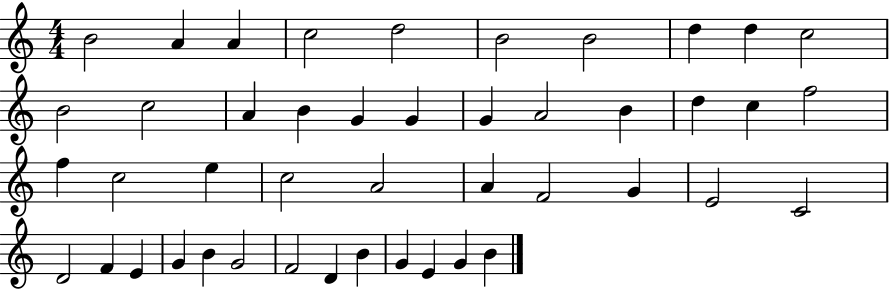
B4/h A4/q A4/q C5/h D5/h B4/h B4/h D5/q D5/q C5/h B4/h C5/h A4/q B4/q G4/q G4/q G4/q A4/h B4/q D5/q C5/q F5/h F5/q C5/h E5/q C5/h A4/h A4/q F4/h G4/q E4/h C4/h D4/h F4/q E4/q G4/q B4/q G4/h F4/h D4/q B4/q G4/q E4/q G4/q B4/q